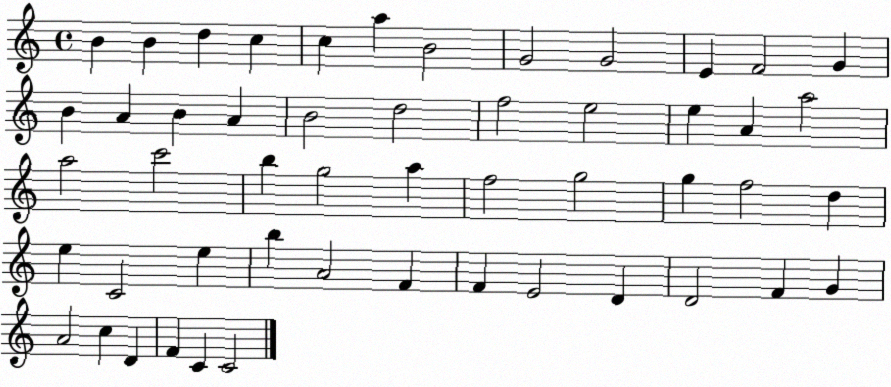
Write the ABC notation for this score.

X:1
T:
M:C
L:1/8
K:C
B2 B2 d2 c2 | c2 a2 B4 | G4 G4 | E2 F4 G2 |
B2 A2 B2 A2 | B4 d4 | f4 e4 | e2 A2 a4 |
a4 c'4 | b2 g4 a2 | f4 g4 | g2 f4 d2 |
e2 C4 e2 | b2 A4 F2 | F2 E4 D2 | D4 F2 G2 |
A4 c2 D2 | F2 C2 C4 |]